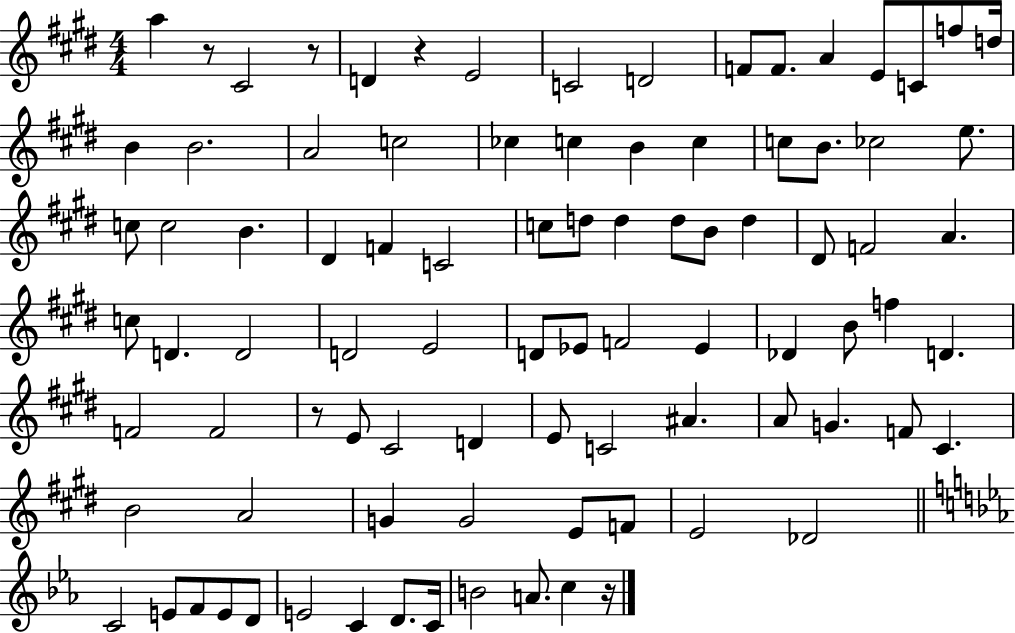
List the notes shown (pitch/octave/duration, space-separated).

A5/q R/e C#4/h R/e D4/q R/q E4/h C4/h D4/h F4/e F4/e. A4/q E4/e C4/e F5/e D5/s B4/q B4/h. A4/h C5/h Cb5/q C5/q B4/q C5/q C5/e B4/e. Cb5/h E5/e. C5/e C5/h B4/q. D#4/q F4/q C4/h C5/e D5/e D5/q D5/e B4/e D5/q D#4/e F4/h A4/q. C5/e D4/q. D4/h D4/h E4/h D4/e Eb4/e F4/h Eb4/q Db4/q B4/e F5/q D4/q. F4/h F4/h R/e E4/e C#4/h D4/q E4/e C4/h A#4/q. A4/e G4/q. F4/e C#4/q. B4/h A4/h G4/q G4/h E4/e F4/e E4/h Db4/h C4/h E4/e F4/e E4/e D4/e E4/h C4/q D4/e. C4/s B4/h A4/e. C5/q R/s